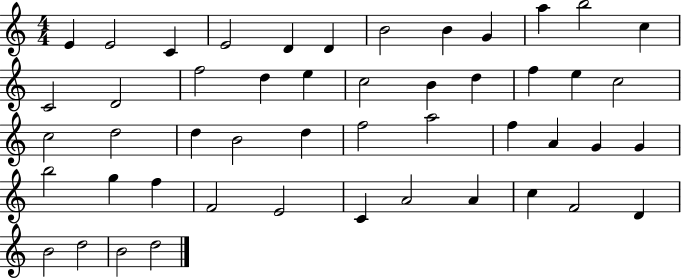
E4/q E4/h C4/q E4/h D4/q D4/q B4/h B4/q G4/q A5/q B5/h C5/q C4/h D4/h F5/h D5/q E5/q C5/h B4/q D5/q F5/q E5/q C5/h C5/h D5/h D5/q B4/h D5/q F5/h A5/h F5/q A4/q G4/q G4/q B5/h G5/q F5/q F4/h E4/h C4/q A4/h A4/q C5/q F4/h D4/q B4/h D5/h B4/h D5/h